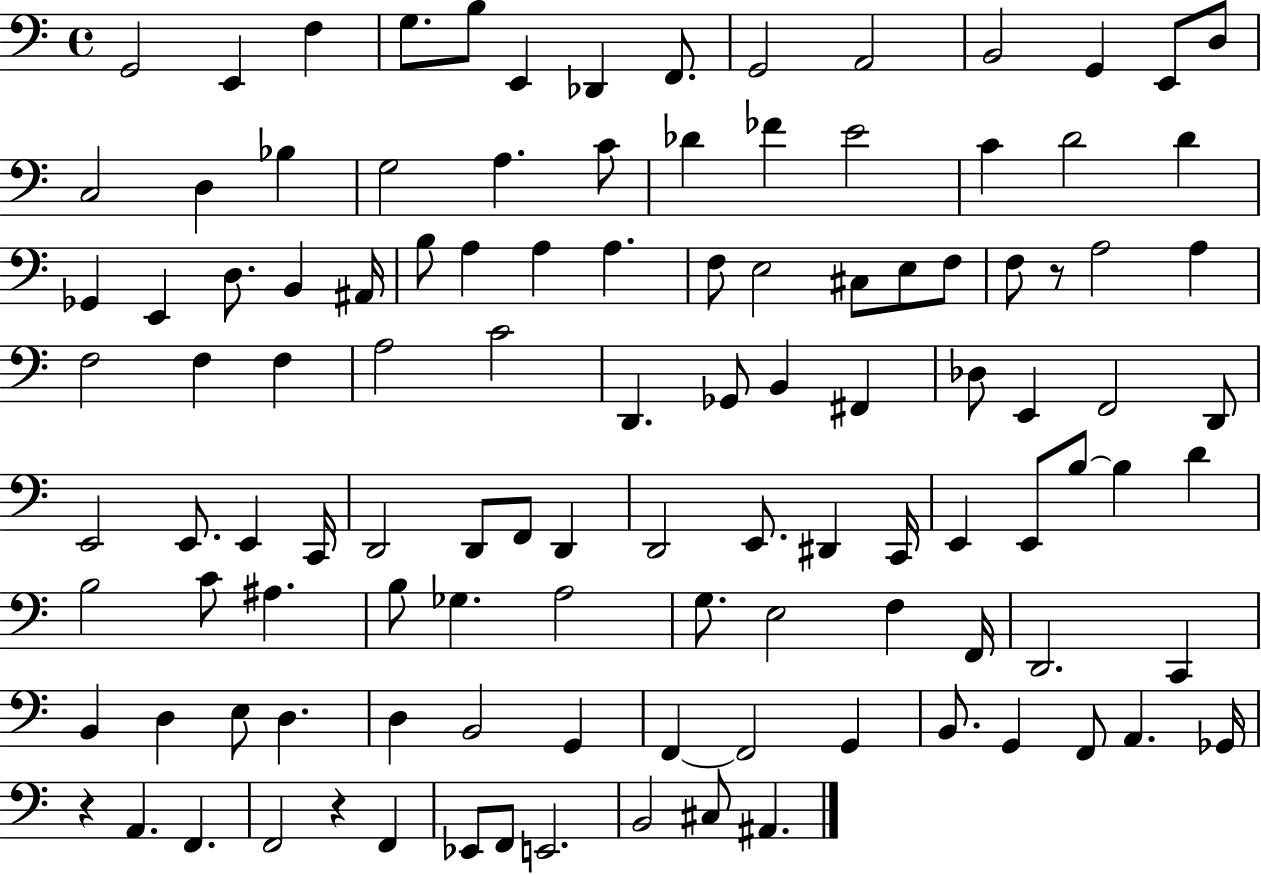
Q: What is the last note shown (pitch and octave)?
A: A#2